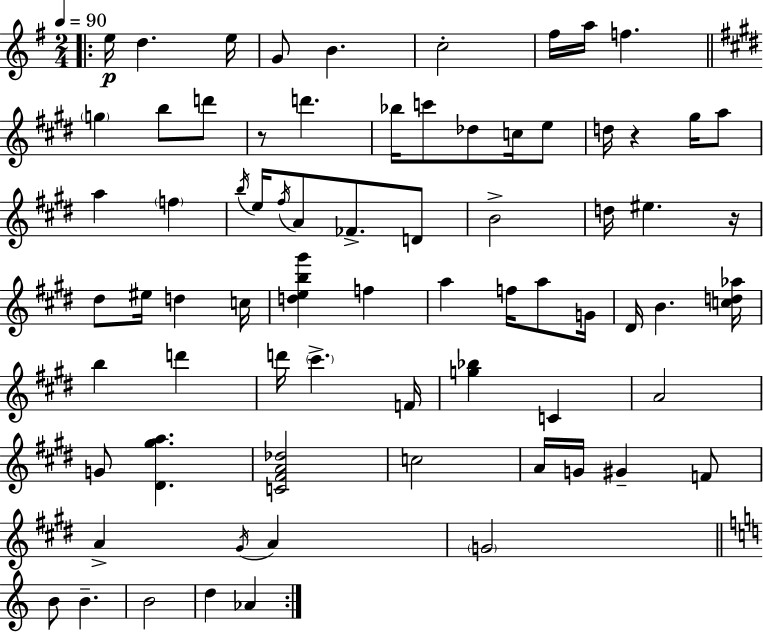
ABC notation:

X:1
T:
M:2/4
L:1/8
Q:1/4=90
K:Em
|: !p!e/2 d3 e/2 | G B3 | .c4 | f/2 a/2 =f3 ||
K:E
=g2 b =d' | z =d'3 | _b/2 =c' _d =c/2 e | =d/2 z2 g/2 a |
a2 =f2 | {/b/2} e/2 {/f/2} A !accent!_F3/2 =D | !accent!B4 | =d/2 ^e3 z/2 |
d ^e/2 =d2 =c/2 | [=debg']2 =f2 | a2 =f/2 a =G/2 | D/2 B3 [=c=d_a]/2 |
b2 =d'2 | =d'/2 !accent!c'3 =F/2 | [=g_b]2 =C2 | A4 |
=G [D^ga]3 | [=CFA_d]4 | =c4 | A/2 =G/2 !tenuto!^G2 =F |
!accent!A2 {/G/2} A2 | =G4 ||
K:C
B !tenuto!B3 | B4 | d2 _A2 :|